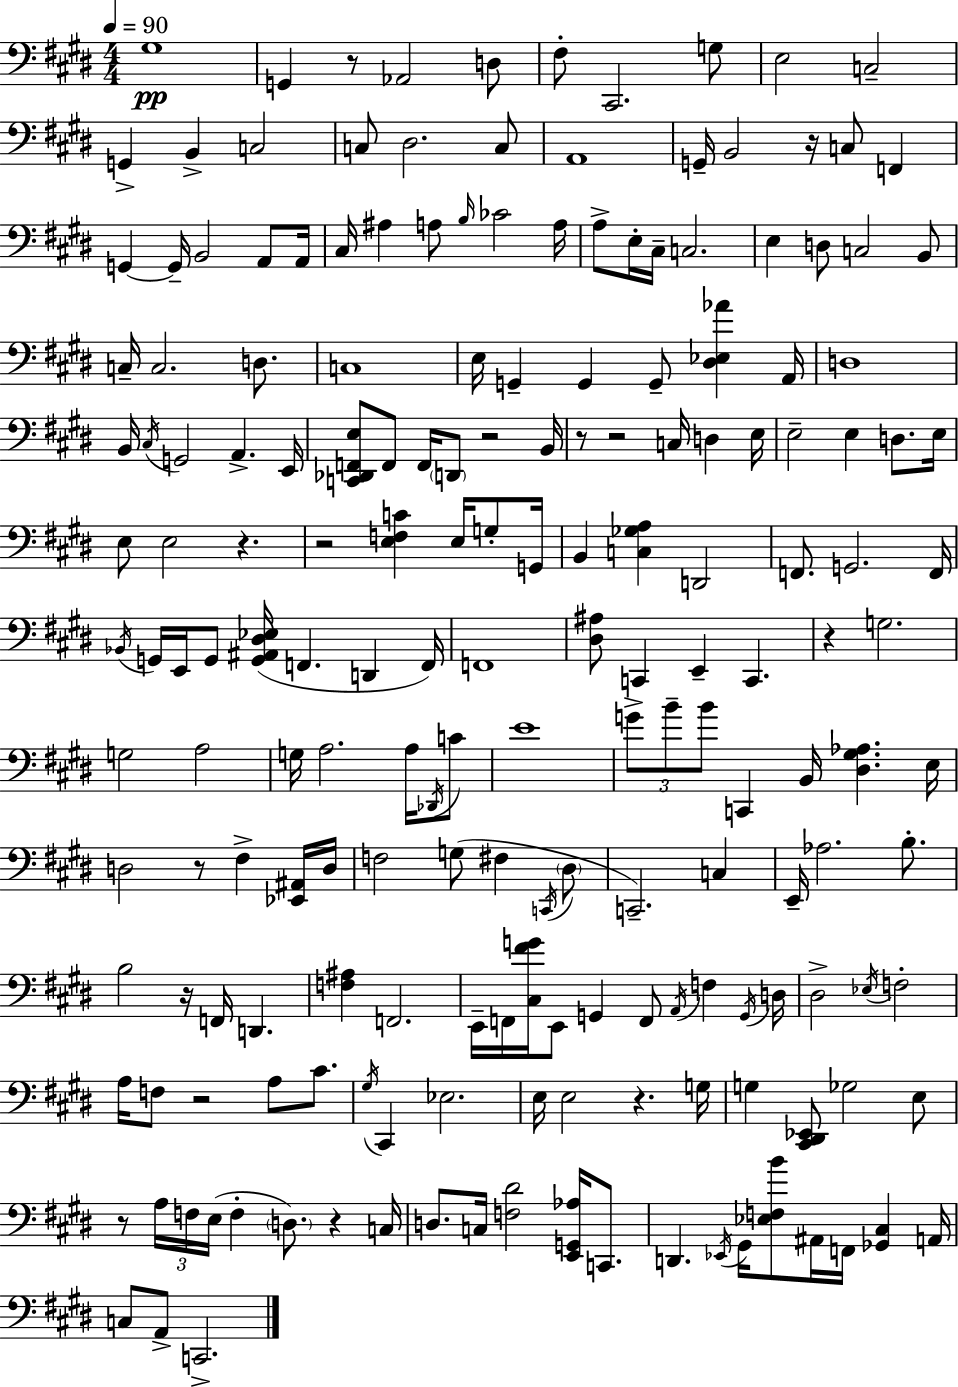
{
  \clef bass
  \numericTimeSignature
  \time 4/4
  \key e \major
  \tempo 4 = 90
  gis1\pp | g,4 r8 aes,2 d8 | fis8-. cis,2. g8 | e2 c2-- | \break g,4-> b,4-> c2 | c8 dis2. c8 | a,1 | g,16-- b,2 r16 c8 f,4 | \break g,4~ g,16-- b,2 a,8 a,16 | cis16 ais4 a8 \grace { b16 } ces'2 a16 | a8-> e16-. cis16-- c2. | e4 d8 c2 b,8 | \break c16-- c2. d8. | c1 | e16 g,4-- g,4 g,8-- <dis ees aes'>4 a,16 | d1 | \break b,16 \acciaccatura { cis16 } g,2 a,4.-> e,16 | <c, des, f, e>8 f,8 f,16 \parenthesize d,8 r2 b,16 | r8 r2 c16 d4 e16 | e2-- e4 d8. e16 | \break e8 e2 r4. | r2 <e f c'>4 e16 g8-. g,16 | b,4 <c ges a>4 d,2 | f,8. g,2. f,16 | \break \acciaccatura { bes,16 } g,16 e,16 g,8 <g, ais, dis ees>16( f,4. d,4 f,16) | f,1 | <dis ais>8 c,4 e,4-- c,4. | r4 g2. | \break g2 a2 | g16 a2. a16 \acciaccatura { des,16 } c'8 | e'1 | \tuplet 3/2 { g'8-> b'8-- b'8 } c,4 b,16 <dis gis aes>4. e16 | \break d2 r8 fis4-> <ees, ais,>16 d16 | f2 g8( fis4 \acciaccatura { c,16 } \parenthesize dis8 | c,2.--) c4 | e,16-- aes2. b8.-. | \break b2 r16 f,16 d,4. | <f ais>4 f,2. | e,16-- f,16 <cis fis' g'>16 e,8 g,4 f,8 \acciaccatura { a,16 } f4 \acciaccatura { g,16 } d16 | dis2-> \acciaccatura { ees16 } f2-. | \break a16 f8 r2 a8 cis'8. | \acciaccatura { gis16 } cis,4 ees2. | e16 e2 r4. g16 | g4 <cis, dis, ees,>8 ges2 e8 | \break r8 \tuplet 3/2 { a16 f16 e16( } f4-. \parenthesize d8.) r4 c16 | d8. c16 <f dis'>2 <e, g, aes>16 c,8. | d,4. \acciaccatura { ees,16 } gis,16 <ees f b'>8 ais,16 f,16 <ges, cis>4 a,16 | c8 a,8-> c,2.-> | \break \bar "|."
}